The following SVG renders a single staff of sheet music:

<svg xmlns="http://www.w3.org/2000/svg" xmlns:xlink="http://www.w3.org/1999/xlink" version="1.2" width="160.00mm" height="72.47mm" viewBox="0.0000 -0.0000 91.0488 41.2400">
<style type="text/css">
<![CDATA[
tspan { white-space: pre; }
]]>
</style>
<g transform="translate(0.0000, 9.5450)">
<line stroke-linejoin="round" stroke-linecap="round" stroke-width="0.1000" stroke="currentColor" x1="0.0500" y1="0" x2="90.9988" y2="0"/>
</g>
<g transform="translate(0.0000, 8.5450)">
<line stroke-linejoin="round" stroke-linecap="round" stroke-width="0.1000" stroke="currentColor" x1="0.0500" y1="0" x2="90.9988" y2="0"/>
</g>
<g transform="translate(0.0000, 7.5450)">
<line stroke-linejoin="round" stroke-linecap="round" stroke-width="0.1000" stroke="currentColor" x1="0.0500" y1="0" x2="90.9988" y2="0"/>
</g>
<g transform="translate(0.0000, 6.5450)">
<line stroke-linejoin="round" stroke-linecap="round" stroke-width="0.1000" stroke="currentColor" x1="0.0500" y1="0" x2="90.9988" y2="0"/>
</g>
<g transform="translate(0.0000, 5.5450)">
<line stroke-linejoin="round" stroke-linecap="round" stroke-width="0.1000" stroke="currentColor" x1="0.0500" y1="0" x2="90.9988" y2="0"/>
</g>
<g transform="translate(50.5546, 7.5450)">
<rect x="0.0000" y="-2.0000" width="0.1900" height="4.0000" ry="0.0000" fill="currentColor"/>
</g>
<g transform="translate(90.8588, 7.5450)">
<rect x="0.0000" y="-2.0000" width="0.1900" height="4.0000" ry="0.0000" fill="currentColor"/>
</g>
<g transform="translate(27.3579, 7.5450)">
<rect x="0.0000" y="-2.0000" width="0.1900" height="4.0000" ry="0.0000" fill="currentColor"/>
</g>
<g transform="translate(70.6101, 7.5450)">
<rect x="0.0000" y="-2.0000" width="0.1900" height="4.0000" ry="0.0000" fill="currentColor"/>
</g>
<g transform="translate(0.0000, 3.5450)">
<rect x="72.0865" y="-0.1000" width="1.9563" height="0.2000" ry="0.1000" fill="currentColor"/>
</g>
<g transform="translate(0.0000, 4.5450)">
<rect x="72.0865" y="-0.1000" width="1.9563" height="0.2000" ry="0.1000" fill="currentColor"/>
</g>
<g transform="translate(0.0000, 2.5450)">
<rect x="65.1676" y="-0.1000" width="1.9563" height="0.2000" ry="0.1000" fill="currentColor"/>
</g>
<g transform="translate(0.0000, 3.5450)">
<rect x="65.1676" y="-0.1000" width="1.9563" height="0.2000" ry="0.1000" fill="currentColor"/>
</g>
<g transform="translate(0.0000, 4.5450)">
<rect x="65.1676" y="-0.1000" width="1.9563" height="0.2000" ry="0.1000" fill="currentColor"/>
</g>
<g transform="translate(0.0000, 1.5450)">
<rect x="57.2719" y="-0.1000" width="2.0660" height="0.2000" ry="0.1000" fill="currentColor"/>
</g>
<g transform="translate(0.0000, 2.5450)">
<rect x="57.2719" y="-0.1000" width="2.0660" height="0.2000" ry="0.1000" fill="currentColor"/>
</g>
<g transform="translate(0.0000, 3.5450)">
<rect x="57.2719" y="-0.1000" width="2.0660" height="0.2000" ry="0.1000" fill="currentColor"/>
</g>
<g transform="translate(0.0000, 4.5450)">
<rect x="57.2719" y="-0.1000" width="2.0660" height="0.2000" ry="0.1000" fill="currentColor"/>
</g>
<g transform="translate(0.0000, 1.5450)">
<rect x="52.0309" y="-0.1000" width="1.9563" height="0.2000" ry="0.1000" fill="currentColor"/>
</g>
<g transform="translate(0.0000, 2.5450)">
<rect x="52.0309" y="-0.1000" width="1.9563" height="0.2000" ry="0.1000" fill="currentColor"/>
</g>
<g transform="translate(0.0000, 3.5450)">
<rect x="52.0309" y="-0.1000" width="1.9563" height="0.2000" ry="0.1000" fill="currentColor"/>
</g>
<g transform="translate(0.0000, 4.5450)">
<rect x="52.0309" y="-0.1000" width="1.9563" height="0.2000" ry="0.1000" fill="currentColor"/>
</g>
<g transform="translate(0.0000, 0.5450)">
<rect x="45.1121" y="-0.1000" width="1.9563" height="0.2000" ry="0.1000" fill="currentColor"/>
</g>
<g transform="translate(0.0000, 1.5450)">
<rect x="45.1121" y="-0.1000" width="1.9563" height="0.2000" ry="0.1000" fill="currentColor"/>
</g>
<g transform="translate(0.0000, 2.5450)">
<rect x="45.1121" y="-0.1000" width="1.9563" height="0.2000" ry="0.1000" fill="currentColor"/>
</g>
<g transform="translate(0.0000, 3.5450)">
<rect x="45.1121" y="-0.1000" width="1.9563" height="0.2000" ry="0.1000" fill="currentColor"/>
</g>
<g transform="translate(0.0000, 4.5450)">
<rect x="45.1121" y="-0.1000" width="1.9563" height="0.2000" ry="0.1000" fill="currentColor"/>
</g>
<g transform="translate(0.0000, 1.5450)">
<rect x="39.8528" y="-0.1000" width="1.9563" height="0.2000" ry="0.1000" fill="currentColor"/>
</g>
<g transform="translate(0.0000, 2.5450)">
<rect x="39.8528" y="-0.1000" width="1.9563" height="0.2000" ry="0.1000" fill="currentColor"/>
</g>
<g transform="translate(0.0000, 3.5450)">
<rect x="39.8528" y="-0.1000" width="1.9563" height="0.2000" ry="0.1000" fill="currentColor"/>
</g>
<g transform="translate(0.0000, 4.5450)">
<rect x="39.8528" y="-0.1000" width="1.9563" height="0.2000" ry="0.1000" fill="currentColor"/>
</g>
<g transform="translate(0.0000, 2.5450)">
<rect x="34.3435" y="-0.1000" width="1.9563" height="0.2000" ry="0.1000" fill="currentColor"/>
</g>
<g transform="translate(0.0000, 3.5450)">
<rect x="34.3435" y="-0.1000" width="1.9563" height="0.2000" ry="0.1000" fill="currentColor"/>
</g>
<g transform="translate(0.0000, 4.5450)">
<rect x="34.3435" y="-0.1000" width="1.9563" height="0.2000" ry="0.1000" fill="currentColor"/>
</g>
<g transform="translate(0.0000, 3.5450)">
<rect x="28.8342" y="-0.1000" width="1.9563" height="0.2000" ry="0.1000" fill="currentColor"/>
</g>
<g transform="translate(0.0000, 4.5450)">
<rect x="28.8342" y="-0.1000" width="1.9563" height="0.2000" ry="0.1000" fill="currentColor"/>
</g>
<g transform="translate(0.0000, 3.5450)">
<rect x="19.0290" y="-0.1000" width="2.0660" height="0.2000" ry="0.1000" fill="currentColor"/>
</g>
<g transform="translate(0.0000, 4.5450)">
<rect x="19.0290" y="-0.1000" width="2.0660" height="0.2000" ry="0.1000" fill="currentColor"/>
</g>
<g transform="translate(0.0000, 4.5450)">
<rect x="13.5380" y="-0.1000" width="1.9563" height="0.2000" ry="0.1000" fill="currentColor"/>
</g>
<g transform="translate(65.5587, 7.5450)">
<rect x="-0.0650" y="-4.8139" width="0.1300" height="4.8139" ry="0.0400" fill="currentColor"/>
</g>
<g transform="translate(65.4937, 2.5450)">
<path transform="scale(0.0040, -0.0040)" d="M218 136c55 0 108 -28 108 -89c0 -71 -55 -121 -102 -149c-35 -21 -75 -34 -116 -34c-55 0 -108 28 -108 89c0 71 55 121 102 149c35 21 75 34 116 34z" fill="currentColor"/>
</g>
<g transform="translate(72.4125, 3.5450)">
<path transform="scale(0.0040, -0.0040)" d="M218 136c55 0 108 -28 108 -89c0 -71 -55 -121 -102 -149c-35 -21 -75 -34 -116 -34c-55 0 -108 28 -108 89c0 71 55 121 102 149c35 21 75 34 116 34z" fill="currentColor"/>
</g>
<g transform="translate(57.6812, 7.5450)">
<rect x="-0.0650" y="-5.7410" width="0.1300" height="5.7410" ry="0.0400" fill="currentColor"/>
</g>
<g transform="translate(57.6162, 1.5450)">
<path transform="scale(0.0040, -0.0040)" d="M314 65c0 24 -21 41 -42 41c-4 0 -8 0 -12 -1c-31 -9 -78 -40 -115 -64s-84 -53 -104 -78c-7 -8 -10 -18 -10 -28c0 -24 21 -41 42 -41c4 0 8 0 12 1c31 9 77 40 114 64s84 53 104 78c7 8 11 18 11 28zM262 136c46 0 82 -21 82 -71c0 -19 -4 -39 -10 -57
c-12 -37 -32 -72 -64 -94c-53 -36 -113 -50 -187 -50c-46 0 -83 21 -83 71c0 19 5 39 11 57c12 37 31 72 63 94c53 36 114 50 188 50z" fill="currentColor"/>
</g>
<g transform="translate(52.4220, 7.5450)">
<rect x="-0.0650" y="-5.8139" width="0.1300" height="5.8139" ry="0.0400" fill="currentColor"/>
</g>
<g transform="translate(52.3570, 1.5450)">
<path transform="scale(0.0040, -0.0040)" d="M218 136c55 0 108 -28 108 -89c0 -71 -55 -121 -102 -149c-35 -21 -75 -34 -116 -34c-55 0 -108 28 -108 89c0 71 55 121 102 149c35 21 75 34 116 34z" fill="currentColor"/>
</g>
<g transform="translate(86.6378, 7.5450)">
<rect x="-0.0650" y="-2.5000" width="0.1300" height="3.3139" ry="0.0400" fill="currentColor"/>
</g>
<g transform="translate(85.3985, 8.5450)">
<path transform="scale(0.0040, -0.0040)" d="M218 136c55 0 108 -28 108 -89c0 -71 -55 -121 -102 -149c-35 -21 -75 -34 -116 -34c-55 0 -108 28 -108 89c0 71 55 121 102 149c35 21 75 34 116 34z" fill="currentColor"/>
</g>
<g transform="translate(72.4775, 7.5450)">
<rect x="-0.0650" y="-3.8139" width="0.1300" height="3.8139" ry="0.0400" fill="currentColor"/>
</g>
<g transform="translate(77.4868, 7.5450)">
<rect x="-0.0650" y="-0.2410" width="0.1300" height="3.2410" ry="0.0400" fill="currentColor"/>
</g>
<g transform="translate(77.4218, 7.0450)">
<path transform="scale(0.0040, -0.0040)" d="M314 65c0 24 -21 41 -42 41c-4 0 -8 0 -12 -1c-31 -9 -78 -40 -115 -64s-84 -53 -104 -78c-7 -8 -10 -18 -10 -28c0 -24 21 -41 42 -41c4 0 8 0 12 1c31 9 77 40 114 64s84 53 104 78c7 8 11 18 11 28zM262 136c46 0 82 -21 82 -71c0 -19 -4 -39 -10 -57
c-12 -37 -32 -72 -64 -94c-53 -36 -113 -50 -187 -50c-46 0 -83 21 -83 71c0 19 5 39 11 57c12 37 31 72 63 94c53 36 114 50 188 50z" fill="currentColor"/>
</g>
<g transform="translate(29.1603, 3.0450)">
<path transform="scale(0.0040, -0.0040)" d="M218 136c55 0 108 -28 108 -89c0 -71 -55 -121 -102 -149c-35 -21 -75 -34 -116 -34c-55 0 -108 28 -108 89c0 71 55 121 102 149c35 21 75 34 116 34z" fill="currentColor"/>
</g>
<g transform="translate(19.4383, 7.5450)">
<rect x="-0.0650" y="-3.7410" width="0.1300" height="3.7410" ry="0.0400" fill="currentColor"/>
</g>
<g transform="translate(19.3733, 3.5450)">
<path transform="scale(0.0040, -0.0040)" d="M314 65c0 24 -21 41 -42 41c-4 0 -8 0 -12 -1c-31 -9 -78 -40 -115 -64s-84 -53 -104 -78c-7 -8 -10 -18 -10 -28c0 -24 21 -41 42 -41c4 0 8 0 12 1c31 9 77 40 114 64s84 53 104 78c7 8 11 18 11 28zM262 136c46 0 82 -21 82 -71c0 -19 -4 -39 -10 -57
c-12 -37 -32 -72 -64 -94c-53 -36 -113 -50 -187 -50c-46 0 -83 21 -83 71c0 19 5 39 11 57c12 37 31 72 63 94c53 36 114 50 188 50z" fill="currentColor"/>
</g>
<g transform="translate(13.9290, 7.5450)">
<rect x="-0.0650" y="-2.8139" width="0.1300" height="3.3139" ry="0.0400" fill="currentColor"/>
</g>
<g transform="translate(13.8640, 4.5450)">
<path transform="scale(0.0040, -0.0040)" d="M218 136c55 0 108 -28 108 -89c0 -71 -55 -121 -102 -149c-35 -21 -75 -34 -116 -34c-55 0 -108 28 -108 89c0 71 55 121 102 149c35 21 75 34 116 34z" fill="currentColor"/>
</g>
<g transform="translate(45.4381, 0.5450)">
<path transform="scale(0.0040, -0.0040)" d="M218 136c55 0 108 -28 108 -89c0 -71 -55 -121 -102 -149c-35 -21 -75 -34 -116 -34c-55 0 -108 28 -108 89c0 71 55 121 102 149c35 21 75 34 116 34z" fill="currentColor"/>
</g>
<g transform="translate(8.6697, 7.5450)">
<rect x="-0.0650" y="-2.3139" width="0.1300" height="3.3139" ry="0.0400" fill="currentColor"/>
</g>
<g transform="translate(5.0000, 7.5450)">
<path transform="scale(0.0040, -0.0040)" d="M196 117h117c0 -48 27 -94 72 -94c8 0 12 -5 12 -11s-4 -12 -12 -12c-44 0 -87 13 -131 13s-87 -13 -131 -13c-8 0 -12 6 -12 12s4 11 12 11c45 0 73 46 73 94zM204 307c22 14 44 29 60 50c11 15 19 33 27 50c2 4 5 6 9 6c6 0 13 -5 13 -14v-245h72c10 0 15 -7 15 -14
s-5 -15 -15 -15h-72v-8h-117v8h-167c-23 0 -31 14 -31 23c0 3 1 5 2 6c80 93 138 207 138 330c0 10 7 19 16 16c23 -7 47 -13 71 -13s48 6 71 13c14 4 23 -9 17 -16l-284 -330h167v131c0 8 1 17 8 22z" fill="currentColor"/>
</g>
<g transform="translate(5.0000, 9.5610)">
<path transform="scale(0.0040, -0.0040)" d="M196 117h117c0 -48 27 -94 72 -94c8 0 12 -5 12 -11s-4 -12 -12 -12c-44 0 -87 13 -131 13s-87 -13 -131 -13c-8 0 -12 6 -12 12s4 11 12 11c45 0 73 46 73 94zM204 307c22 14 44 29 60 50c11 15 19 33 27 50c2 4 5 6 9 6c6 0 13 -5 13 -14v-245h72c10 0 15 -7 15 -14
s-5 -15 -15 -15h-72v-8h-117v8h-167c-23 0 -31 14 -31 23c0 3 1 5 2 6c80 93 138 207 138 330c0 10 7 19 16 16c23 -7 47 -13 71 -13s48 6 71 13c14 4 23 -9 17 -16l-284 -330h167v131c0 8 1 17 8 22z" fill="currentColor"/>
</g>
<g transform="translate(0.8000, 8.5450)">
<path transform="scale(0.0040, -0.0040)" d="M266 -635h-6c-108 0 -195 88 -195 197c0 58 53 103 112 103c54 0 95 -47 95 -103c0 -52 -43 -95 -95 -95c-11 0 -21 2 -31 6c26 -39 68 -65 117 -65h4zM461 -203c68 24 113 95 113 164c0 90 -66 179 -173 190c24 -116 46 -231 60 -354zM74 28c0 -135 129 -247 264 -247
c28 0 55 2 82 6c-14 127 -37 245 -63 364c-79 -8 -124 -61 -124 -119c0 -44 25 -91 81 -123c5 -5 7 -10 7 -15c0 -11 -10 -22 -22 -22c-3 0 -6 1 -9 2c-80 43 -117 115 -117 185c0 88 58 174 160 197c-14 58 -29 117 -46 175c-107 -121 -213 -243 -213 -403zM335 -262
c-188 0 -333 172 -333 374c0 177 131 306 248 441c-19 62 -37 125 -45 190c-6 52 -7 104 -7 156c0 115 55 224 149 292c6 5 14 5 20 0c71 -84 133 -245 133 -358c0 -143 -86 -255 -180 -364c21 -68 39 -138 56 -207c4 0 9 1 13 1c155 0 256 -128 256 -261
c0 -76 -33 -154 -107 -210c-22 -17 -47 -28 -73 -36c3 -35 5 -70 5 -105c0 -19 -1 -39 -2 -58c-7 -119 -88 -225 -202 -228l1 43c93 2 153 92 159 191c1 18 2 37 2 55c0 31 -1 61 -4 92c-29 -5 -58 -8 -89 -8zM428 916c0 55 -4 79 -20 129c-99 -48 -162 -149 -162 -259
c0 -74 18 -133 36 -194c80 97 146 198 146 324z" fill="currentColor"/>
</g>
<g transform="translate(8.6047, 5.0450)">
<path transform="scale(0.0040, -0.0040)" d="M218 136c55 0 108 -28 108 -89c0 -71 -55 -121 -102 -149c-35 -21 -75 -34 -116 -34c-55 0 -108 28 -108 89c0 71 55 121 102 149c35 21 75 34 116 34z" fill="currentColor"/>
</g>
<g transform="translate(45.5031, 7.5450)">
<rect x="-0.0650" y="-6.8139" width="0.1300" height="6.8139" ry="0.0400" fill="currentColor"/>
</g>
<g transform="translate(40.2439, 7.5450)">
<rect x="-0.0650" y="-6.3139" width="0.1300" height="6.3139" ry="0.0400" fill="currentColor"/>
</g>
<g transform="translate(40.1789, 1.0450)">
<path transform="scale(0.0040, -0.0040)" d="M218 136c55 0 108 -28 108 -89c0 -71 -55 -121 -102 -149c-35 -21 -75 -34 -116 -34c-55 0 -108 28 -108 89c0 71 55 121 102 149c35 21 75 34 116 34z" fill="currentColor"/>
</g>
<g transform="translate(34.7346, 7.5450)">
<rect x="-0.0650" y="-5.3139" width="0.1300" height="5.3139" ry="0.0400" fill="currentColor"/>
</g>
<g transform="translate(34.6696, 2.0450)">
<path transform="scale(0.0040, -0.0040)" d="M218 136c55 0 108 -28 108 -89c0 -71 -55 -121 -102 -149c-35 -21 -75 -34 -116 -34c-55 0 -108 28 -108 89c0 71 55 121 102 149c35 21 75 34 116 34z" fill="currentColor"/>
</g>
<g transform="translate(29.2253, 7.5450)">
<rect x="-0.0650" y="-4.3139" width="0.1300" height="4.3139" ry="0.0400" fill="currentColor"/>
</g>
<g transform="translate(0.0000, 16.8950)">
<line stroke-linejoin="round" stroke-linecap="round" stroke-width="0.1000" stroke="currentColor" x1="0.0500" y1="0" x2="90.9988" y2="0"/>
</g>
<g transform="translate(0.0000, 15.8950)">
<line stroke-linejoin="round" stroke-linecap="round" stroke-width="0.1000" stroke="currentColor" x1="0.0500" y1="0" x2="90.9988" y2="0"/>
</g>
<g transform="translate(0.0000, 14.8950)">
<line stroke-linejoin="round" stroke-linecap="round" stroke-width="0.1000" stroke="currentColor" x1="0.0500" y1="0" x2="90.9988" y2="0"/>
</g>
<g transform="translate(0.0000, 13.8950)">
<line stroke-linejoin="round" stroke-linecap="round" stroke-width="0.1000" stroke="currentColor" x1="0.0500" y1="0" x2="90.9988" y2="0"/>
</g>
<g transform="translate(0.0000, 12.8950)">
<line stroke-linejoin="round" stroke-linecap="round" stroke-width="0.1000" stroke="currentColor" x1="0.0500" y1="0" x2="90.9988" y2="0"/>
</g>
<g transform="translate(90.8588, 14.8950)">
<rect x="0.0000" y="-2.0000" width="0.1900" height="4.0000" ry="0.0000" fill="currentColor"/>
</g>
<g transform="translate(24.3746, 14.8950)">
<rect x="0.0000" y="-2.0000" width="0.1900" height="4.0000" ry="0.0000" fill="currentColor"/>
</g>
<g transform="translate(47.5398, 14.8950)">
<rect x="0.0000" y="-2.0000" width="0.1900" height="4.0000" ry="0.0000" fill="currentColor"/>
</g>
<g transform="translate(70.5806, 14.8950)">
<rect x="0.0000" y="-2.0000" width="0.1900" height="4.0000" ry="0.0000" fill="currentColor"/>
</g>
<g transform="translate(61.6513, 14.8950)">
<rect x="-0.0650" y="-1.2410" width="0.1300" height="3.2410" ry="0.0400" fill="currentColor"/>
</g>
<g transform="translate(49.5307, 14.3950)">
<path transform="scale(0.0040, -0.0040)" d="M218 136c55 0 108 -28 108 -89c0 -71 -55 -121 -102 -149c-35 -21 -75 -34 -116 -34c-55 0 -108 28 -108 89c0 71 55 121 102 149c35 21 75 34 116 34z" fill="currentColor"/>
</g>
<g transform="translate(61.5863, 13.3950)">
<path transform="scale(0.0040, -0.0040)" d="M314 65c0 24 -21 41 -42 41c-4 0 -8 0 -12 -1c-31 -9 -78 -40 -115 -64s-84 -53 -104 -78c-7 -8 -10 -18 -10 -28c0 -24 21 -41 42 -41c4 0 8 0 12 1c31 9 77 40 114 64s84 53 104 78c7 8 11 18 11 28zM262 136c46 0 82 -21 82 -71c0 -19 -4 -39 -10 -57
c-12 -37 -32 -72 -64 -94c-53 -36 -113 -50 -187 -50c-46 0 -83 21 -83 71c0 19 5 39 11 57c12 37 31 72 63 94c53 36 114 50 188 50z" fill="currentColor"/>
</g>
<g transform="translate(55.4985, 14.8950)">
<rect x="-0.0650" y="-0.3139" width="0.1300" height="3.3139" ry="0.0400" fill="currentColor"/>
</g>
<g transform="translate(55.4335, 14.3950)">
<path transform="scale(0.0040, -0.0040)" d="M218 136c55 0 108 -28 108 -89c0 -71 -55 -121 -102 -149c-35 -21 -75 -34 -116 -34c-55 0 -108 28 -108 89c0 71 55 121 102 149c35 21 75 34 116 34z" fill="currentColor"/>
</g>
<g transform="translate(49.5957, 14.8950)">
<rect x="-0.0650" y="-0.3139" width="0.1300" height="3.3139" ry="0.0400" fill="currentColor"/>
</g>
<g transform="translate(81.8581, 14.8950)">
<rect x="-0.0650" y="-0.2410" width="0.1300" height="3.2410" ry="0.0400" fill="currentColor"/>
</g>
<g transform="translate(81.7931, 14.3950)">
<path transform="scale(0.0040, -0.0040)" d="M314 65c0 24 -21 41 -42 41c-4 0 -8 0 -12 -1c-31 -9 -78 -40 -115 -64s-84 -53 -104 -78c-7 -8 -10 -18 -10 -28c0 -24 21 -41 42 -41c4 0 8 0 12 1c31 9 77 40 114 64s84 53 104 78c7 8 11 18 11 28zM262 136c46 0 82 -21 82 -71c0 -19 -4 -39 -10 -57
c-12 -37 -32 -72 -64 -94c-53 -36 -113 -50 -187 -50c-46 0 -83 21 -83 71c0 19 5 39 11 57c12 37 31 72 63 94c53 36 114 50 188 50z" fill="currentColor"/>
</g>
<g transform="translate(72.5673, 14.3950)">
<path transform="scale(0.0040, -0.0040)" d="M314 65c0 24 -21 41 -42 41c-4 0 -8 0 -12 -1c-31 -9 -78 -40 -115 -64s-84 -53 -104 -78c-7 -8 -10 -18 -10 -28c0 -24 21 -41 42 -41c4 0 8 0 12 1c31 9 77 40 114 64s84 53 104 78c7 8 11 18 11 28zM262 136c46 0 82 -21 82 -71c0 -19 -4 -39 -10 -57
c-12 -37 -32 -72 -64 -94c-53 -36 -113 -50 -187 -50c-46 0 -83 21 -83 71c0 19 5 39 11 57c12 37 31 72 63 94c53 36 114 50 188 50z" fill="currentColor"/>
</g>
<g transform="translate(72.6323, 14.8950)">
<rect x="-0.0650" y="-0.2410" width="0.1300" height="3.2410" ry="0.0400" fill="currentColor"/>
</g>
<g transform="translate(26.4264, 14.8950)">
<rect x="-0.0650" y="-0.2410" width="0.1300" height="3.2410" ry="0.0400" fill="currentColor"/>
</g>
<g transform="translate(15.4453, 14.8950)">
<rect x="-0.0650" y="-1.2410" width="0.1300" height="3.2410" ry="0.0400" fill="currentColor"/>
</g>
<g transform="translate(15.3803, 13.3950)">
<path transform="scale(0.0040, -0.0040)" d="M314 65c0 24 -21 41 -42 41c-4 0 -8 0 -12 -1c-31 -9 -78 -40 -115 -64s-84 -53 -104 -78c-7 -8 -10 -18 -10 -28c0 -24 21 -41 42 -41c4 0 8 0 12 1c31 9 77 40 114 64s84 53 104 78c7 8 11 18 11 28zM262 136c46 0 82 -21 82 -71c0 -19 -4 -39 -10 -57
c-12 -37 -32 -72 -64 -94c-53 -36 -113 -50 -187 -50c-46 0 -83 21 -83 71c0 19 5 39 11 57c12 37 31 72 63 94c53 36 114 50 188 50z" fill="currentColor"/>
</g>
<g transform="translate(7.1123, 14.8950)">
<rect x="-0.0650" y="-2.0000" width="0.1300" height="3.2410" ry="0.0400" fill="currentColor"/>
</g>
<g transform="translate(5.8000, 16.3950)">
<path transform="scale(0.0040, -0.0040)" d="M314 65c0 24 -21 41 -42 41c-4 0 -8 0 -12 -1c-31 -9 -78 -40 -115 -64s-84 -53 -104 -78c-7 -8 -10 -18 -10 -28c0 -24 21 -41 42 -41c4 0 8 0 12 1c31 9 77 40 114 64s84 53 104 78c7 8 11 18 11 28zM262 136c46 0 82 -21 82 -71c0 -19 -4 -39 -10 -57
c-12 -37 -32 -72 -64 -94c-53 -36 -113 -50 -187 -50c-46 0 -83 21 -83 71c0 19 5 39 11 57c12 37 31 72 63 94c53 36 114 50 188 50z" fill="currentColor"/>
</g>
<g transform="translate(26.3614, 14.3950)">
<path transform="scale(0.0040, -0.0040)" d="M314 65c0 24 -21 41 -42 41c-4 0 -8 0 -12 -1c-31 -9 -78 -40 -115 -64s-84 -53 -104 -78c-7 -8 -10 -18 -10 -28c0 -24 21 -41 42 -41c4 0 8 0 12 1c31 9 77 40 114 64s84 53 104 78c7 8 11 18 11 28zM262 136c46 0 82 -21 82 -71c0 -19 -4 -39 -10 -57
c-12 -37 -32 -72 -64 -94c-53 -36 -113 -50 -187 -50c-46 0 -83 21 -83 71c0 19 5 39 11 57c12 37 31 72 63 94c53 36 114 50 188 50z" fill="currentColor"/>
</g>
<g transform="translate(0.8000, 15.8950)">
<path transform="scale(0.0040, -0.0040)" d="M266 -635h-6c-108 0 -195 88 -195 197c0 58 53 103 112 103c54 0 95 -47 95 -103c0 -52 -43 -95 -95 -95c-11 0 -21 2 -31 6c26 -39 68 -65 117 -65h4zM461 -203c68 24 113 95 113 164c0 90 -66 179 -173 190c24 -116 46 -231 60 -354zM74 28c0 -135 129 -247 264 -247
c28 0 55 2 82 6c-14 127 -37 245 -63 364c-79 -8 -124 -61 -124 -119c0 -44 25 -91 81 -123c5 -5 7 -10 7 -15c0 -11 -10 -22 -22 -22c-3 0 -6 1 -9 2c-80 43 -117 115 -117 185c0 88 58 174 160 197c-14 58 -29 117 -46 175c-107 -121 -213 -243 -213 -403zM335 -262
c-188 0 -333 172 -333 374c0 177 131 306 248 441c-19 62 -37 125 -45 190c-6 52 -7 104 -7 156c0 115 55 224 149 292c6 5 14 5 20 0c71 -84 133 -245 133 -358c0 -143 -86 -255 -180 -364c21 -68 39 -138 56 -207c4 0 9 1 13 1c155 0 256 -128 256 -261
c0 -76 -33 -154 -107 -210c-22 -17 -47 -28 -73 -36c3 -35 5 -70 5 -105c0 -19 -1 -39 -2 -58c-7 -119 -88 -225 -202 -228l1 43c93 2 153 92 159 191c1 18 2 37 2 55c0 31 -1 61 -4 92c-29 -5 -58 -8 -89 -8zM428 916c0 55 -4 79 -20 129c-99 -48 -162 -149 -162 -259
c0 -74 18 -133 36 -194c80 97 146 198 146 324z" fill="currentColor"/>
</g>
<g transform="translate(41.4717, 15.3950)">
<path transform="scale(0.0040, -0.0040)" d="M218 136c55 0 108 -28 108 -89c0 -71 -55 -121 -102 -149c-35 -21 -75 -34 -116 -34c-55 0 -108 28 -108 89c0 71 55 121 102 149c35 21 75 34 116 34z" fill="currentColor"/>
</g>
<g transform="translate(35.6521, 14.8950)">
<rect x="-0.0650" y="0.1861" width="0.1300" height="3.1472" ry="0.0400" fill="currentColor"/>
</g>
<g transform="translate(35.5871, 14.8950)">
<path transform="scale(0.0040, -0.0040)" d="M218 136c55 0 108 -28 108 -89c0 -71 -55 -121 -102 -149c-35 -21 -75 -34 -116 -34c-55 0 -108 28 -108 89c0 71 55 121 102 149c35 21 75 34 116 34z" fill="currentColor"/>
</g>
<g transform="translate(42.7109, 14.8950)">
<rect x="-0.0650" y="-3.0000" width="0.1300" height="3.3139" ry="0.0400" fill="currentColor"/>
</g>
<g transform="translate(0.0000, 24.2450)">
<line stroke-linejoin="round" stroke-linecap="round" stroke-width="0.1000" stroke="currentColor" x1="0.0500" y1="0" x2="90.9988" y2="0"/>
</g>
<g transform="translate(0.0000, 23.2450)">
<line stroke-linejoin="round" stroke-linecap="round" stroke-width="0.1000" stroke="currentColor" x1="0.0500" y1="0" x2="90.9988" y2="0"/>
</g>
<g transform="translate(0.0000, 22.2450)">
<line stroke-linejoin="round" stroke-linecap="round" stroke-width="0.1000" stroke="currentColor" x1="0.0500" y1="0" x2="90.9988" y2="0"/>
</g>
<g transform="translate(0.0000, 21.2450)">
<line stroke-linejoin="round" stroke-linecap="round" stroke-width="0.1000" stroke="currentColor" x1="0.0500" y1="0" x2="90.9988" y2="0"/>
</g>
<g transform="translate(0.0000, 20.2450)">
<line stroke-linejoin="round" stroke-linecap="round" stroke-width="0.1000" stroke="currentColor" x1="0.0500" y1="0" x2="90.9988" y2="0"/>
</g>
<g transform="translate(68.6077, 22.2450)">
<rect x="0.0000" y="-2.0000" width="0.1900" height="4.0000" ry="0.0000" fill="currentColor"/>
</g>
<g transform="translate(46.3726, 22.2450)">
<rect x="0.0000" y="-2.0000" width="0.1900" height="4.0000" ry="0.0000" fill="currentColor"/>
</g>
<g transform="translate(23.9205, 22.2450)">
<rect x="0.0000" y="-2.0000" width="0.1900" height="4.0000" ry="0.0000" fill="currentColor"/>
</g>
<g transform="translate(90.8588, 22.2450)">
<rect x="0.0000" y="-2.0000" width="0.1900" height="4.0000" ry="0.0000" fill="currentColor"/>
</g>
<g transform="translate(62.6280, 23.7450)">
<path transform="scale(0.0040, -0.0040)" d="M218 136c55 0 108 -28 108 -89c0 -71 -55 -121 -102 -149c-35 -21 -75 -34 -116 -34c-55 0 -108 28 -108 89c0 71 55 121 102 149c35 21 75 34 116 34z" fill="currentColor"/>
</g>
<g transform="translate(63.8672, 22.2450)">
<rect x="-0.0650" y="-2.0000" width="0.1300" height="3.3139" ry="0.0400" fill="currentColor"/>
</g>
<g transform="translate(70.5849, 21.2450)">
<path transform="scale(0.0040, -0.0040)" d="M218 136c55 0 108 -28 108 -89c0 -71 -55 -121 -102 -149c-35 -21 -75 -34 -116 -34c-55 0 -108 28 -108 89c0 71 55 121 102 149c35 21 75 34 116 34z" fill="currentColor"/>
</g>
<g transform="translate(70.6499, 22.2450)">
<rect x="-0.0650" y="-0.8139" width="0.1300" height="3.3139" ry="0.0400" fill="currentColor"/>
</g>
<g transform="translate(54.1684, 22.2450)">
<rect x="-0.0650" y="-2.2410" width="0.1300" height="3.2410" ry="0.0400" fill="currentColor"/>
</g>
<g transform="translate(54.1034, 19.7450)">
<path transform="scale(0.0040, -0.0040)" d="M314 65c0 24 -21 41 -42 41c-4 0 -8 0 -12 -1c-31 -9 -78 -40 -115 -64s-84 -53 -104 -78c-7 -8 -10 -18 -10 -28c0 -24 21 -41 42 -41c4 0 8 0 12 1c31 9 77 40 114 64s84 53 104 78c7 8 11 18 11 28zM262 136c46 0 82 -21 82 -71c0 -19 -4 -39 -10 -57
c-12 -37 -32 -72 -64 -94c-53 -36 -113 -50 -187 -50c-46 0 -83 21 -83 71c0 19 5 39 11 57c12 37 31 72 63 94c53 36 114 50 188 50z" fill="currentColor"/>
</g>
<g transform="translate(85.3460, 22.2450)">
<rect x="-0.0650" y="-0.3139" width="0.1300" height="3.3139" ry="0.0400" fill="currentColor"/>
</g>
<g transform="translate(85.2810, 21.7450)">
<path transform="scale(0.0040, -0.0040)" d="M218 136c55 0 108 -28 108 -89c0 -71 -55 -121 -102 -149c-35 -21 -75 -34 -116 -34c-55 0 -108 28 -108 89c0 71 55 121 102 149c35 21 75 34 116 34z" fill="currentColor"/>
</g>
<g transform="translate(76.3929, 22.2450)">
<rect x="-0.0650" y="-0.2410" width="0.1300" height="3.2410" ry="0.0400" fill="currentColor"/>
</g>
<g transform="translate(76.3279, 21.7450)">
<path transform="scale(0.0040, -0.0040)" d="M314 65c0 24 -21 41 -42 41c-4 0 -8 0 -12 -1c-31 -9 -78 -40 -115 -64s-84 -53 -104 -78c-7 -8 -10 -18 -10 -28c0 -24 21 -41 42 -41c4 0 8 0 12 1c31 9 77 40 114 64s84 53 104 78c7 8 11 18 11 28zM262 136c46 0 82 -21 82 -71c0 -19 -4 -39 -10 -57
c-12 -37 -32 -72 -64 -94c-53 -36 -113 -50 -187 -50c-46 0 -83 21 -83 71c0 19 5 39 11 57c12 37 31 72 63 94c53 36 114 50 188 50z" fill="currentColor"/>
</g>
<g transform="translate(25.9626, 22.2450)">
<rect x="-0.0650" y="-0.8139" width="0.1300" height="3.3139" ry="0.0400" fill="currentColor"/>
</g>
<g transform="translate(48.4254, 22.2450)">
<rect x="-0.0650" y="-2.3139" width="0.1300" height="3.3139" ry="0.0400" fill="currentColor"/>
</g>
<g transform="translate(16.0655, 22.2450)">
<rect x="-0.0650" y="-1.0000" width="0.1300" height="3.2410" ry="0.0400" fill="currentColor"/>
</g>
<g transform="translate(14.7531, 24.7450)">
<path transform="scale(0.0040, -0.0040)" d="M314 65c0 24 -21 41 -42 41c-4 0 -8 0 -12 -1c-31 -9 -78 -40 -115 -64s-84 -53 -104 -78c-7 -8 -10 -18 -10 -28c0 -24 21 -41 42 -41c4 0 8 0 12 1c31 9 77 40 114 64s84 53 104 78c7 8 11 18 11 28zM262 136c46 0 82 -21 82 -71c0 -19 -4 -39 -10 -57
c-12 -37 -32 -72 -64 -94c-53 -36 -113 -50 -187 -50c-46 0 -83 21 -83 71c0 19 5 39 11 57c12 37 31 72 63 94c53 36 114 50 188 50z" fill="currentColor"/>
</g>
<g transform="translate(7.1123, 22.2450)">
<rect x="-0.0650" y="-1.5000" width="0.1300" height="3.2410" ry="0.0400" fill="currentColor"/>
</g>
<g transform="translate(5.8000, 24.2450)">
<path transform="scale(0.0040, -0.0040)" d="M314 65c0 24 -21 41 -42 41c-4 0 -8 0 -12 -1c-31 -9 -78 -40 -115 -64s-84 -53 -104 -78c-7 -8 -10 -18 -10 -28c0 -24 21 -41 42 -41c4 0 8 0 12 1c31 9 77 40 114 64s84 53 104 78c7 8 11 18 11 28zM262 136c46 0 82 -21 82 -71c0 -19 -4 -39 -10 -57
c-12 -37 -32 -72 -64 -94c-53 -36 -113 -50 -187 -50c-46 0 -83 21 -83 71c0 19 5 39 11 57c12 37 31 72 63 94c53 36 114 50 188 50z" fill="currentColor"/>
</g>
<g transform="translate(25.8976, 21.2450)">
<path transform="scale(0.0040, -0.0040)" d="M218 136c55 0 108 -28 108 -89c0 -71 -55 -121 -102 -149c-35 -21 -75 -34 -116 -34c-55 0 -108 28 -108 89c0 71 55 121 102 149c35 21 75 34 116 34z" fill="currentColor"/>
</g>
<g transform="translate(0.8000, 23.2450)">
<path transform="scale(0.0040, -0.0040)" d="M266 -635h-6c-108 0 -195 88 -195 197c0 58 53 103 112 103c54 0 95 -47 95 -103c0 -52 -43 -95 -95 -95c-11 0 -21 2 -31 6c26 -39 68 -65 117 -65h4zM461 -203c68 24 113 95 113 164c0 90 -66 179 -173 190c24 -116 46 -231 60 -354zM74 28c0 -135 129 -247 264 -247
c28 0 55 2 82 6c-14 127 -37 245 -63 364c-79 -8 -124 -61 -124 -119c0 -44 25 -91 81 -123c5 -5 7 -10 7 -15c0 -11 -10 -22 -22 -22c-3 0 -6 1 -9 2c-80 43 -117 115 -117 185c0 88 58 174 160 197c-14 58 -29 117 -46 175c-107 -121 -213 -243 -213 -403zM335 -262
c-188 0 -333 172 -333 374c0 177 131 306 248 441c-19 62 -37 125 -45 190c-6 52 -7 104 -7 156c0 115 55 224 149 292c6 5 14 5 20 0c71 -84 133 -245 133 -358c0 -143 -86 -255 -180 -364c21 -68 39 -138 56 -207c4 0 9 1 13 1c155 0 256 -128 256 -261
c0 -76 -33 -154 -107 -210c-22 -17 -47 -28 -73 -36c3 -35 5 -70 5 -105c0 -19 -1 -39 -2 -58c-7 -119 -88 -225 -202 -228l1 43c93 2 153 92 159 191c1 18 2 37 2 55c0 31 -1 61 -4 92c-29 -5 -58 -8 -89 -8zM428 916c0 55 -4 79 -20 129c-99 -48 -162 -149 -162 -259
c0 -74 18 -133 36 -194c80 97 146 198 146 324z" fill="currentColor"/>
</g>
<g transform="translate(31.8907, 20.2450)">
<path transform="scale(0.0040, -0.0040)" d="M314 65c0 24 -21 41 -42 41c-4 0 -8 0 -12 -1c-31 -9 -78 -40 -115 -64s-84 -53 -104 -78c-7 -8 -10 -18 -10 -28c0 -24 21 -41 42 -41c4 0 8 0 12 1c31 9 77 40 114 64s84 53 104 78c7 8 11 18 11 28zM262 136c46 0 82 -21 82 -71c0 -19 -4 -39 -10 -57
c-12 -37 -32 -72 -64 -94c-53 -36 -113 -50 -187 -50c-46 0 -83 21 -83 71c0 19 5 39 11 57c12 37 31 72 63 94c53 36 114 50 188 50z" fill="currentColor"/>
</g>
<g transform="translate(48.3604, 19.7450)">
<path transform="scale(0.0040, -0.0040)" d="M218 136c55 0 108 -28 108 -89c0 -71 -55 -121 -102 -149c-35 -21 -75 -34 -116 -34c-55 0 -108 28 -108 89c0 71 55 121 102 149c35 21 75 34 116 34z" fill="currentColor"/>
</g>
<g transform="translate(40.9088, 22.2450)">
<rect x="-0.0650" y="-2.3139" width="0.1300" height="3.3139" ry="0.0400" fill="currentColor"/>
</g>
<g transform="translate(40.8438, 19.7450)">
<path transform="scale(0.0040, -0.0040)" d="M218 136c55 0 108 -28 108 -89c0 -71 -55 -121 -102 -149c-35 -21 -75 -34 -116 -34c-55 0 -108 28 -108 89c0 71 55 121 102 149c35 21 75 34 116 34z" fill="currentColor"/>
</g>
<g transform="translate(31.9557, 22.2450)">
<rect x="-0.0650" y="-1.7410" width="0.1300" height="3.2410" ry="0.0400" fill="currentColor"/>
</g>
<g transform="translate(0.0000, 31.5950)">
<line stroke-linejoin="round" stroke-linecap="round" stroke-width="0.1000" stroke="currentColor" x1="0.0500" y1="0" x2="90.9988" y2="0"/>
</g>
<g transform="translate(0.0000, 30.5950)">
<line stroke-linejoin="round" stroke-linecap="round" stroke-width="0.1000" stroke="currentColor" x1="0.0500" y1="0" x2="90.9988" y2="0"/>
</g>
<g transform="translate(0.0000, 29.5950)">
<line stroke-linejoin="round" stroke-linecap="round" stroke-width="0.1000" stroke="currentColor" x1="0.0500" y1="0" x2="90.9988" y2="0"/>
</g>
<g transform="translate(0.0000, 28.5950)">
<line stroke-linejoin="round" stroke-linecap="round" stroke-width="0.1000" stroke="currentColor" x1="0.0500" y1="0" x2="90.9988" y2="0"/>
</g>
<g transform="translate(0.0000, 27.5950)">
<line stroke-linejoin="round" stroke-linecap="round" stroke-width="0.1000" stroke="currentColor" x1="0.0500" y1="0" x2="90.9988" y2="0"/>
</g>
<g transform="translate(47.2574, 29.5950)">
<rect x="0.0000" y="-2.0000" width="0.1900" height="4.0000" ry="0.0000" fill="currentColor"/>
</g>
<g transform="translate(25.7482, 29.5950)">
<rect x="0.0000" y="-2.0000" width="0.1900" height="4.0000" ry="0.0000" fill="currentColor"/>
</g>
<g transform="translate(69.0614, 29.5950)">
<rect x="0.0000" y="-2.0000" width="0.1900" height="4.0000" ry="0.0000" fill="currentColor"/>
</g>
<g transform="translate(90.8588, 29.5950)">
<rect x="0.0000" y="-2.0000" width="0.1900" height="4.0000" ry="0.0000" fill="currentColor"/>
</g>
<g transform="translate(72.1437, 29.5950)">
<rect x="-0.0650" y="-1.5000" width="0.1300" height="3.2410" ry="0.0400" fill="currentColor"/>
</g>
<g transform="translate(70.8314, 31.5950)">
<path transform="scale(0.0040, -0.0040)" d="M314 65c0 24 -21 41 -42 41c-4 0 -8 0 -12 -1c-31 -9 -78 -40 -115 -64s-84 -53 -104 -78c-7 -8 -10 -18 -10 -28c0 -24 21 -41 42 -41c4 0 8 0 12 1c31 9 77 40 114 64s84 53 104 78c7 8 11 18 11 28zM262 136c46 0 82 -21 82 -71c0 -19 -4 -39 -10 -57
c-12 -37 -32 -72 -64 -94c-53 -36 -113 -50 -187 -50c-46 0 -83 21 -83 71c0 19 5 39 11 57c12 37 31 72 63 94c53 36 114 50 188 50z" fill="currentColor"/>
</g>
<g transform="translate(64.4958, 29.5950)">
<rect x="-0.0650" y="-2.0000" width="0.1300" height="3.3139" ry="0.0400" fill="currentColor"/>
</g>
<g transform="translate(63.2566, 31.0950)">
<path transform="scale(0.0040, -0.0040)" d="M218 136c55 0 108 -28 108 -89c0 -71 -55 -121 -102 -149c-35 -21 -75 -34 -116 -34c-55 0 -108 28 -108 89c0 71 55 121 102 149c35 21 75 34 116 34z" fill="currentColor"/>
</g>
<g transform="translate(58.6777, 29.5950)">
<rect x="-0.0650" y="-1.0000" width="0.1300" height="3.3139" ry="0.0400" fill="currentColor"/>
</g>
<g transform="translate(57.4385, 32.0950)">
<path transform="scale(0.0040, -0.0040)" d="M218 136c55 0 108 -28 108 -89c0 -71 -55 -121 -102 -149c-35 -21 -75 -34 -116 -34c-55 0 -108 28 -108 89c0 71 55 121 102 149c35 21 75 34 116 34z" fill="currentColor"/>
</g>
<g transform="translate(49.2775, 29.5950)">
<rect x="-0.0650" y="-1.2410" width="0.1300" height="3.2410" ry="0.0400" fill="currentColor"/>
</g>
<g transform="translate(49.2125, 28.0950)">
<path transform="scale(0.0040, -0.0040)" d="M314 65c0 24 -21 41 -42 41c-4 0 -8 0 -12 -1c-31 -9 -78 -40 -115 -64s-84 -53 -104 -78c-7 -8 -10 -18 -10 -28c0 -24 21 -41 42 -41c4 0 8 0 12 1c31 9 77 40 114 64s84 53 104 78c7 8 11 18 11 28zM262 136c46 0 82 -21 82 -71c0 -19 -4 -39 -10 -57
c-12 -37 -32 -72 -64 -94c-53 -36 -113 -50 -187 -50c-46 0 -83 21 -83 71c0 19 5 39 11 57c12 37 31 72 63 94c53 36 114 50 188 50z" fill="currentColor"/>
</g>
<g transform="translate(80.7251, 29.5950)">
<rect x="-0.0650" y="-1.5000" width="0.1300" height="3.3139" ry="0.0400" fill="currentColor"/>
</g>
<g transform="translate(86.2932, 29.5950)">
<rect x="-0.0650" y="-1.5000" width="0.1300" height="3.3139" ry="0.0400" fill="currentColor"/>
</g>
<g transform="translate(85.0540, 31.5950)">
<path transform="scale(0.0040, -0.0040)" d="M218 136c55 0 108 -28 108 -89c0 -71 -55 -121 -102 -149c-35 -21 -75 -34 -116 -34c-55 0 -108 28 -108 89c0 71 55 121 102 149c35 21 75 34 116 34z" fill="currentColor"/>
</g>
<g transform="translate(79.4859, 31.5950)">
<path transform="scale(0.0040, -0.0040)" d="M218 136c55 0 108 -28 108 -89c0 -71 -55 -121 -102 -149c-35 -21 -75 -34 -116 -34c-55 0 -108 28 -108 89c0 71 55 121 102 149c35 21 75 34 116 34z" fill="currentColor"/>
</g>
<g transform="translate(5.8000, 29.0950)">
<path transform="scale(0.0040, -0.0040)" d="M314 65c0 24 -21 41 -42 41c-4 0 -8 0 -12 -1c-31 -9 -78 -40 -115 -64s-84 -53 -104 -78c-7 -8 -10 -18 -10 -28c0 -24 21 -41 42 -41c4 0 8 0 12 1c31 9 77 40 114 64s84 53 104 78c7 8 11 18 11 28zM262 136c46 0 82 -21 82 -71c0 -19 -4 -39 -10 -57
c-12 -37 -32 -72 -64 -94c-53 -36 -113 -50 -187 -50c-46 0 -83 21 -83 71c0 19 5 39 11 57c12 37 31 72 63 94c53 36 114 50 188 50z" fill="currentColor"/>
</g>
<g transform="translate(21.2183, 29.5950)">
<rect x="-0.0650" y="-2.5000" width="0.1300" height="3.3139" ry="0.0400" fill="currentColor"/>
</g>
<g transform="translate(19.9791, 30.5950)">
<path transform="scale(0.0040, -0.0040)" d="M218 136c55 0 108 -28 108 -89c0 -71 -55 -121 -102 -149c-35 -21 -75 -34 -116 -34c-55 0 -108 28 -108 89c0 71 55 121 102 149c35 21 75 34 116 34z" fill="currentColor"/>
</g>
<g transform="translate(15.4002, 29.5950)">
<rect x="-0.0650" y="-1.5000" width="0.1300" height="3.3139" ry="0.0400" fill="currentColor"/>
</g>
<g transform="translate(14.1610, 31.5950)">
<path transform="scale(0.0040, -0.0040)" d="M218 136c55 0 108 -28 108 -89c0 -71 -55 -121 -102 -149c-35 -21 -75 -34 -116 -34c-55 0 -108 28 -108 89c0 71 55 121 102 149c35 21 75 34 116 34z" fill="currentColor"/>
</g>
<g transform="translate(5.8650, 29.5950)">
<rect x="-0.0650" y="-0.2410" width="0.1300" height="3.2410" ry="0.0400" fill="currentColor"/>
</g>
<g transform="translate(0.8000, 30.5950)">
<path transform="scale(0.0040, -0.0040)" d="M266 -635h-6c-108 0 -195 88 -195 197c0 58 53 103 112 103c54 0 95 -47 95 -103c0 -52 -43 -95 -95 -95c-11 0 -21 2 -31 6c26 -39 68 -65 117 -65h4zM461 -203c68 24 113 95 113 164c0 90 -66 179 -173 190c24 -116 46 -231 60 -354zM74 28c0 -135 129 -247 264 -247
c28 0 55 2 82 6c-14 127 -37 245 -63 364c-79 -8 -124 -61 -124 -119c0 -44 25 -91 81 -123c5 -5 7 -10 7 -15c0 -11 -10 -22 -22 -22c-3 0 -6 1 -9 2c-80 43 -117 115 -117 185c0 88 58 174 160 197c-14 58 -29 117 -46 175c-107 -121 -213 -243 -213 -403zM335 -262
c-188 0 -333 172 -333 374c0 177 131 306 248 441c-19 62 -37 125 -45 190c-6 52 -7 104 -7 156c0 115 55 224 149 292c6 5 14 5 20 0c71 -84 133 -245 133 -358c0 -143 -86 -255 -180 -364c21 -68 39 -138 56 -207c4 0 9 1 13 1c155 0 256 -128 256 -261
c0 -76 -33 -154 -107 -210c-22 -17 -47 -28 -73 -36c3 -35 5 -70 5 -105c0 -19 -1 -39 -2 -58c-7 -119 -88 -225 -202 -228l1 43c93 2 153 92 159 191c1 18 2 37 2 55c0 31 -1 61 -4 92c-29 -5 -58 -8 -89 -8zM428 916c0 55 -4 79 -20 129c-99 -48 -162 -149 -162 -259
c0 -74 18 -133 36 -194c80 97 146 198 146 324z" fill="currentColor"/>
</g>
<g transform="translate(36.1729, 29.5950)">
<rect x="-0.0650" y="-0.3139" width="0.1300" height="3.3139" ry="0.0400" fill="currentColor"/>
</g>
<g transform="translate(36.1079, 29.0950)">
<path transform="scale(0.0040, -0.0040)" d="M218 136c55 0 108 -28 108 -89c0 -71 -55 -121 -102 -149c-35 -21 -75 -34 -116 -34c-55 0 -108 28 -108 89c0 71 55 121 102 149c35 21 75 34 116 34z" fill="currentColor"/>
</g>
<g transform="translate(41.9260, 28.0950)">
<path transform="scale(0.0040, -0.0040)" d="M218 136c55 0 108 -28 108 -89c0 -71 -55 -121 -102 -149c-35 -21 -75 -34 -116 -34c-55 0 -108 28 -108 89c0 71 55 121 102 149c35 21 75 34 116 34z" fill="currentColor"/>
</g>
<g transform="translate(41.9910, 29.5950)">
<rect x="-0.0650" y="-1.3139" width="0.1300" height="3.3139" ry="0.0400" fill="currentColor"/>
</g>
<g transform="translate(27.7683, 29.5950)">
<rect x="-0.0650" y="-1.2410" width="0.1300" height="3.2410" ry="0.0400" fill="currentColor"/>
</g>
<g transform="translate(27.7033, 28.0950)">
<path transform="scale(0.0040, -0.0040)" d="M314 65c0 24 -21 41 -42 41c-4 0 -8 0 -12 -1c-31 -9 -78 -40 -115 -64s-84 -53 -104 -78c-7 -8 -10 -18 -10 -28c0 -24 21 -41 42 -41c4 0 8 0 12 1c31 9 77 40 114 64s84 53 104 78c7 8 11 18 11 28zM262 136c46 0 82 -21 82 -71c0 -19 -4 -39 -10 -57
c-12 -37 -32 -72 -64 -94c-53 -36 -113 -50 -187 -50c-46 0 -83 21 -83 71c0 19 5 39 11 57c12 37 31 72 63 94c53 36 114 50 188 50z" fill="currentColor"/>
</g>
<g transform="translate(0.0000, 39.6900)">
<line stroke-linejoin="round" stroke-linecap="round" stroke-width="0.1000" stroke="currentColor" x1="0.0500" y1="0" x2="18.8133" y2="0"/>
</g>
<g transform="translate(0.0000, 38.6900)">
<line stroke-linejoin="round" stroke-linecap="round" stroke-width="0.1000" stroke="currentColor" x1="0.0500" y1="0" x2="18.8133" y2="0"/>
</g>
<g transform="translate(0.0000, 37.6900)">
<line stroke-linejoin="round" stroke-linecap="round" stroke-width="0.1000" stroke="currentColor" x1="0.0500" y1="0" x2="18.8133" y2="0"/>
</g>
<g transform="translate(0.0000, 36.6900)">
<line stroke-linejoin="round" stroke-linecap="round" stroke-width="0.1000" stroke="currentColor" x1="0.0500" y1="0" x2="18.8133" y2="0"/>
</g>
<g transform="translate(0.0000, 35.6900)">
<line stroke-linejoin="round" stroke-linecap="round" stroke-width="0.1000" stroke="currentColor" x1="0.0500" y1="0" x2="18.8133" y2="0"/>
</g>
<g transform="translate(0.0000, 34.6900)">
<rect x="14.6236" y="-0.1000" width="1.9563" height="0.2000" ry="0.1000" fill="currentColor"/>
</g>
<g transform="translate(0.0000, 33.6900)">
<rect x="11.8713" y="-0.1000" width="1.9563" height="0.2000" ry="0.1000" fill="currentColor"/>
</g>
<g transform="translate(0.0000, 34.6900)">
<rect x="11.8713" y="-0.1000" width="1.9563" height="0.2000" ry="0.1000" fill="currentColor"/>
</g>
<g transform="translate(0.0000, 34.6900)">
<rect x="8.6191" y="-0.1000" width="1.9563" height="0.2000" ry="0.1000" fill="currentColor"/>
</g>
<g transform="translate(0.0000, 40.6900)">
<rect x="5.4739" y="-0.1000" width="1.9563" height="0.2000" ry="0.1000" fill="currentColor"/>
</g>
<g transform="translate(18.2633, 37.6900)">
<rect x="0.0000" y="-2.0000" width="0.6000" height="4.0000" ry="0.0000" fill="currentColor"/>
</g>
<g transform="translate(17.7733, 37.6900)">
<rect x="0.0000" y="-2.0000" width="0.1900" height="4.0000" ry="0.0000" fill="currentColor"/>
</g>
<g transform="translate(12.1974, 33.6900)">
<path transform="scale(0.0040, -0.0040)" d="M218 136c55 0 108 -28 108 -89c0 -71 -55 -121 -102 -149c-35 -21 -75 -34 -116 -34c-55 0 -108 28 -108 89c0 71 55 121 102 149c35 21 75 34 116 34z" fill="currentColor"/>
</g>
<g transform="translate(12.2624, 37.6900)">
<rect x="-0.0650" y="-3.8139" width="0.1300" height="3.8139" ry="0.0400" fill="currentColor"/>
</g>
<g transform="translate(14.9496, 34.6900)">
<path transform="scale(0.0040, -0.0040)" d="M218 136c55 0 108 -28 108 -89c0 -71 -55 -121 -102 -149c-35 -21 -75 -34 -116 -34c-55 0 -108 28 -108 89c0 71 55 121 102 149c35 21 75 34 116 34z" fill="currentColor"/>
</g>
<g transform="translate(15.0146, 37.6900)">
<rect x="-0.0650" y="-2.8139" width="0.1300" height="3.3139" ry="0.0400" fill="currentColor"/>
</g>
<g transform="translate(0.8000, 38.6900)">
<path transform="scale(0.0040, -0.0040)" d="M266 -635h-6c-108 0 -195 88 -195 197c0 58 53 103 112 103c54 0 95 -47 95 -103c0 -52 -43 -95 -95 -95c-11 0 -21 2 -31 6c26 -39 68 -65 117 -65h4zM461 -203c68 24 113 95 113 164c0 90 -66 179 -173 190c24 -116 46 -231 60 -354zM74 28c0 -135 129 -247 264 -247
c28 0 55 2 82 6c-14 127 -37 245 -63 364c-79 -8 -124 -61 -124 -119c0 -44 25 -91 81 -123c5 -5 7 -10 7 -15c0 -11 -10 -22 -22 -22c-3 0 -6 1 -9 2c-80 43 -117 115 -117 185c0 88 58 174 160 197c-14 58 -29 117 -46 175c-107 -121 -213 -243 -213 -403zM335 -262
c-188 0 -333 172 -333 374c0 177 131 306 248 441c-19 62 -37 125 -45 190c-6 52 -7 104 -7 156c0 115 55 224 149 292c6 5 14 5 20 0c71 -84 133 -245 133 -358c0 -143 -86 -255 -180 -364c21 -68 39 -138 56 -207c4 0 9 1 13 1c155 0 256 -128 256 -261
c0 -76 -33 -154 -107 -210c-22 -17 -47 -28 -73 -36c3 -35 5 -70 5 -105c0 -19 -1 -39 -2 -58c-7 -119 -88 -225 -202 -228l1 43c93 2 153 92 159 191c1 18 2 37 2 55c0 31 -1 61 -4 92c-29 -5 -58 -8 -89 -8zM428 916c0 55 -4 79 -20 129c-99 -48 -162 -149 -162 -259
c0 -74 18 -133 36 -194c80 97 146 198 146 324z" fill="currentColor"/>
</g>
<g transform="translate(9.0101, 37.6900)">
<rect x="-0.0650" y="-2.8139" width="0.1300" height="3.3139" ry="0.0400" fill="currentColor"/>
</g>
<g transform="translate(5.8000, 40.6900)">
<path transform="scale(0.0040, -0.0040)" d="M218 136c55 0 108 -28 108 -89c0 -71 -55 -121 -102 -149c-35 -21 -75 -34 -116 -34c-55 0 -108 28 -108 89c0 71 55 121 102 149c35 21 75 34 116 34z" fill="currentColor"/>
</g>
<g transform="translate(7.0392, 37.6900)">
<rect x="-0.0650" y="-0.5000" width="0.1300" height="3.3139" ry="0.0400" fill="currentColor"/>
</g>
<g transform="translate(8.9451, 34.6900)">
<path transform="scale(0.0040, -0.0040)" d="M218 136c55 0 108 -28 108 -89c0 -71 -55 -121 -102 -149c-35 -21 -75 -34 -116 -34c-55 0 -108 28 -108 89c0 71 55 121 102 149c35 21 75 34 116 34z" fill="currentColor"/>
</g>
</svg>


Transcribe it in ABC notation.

X:1
T:
M:4/4
L:1/8
K:C
g2 a2 c'4 | d'2 f'2 a'2 b'2 | g'2 g'4 e'2 | c'2 c4 G2 |
F4 e4 | c4 B2 A2 | c2 c2 e4 | c4 c4 |
E4 D4 | d2 f4 g2 | g2 g4 F2 | d2 c4 c2 |
c4 E2 G2 | e4 c2 e2 | e4 D2 F2 | E4 E2 E2 |
C2 a2 c'2 a2 |]